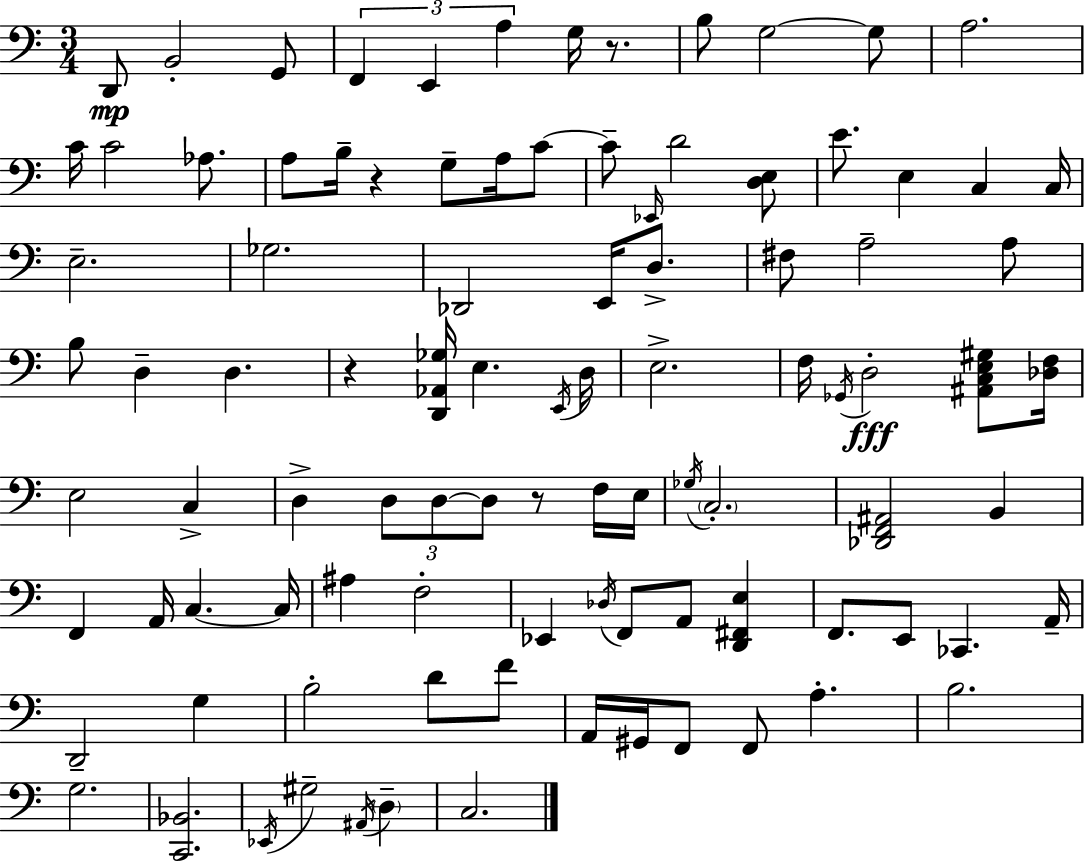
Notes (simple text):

D2/e B2/h G2/e 3(F2/q E2/q A3/q) G3/s R/e. B3/e G3/h G3/e A3/h. C4/s C4/h Ab3/e. A3/e B3/s R/q G3/e A3/s C4/e C4/e {Eb2/s} D4/h [D3,E3]/e E4/e. E3/q C3/q C3/s E3/h. Gb3/h. Db2/h E2/s D3/e. F#3/e A3/h A3/e B3/e D3/q D3/q. R/q [D2,Ab2,Gb3]/s E3/q. {E2/s} D3/s E3/h. F3/s {Gb2/s} D3/h [A#2,C3,E3,G#3]/e [Db3,F3]/s E3/h C3/q D3/q 3(D3/e D3/e D3/e) R/e F3/s E3/s {Gb3/s} C3/h. [Db2,F2,A#2]/h B2/q F2/q A2/s C3/q. C3/s A#3/q F3/h Eb2/q {Db3/s} F2/e A2/e [D2,F#2,E3]/q F2/e. E2/e Cb2/q. A2/s D2/h G3/q B3/h D4/e F4/e A2/s G#2/s F2/e F2/e A3/q. B3/h. G3/h. [C2,Bb2]/h. {Eb2/s} G#3/h {A#2/s} D3/q C3/h.